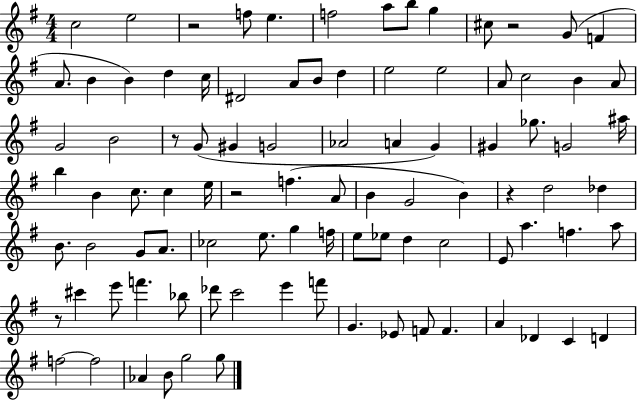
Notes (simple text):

C5/h E5/h R/h F5/e E5/q. F5/h A5/e B5/e G5/q C#5/e R/h G4/e F4/q A4/e. B4/q B4/q D5/q C5/s D#4/h A4/e B4/e D5/q E5/h E5/h A4/e C5/h B4/q A4/e G4/h B4/h R/e G4/e G#4/q G4/h Ab4/h A4/q G4/q G#4/q Gb5/e. G4/h A#5/s B5/q B4/q C5/e. C5/q E5/s R/h F5/q. A4/e B4/q G4/h B4/q R/q D5/h Db5/q B4/e. B4/h G4/e A4/e. Cb5/h E5/e. G5/q F5/s E5/e Eb5/e D5/q C5/h E4/e A5/q. F5/q. A5/e R/e C#6/q E6/e F6/q. Bb5/e Db6/e C6/h E6/q F6/e G4/q. Eb4/e F4/e F4/q. A4/q Db4/q C4/q D4/q F5/h F5/h Ab4/q B4/e G5/h G5/e